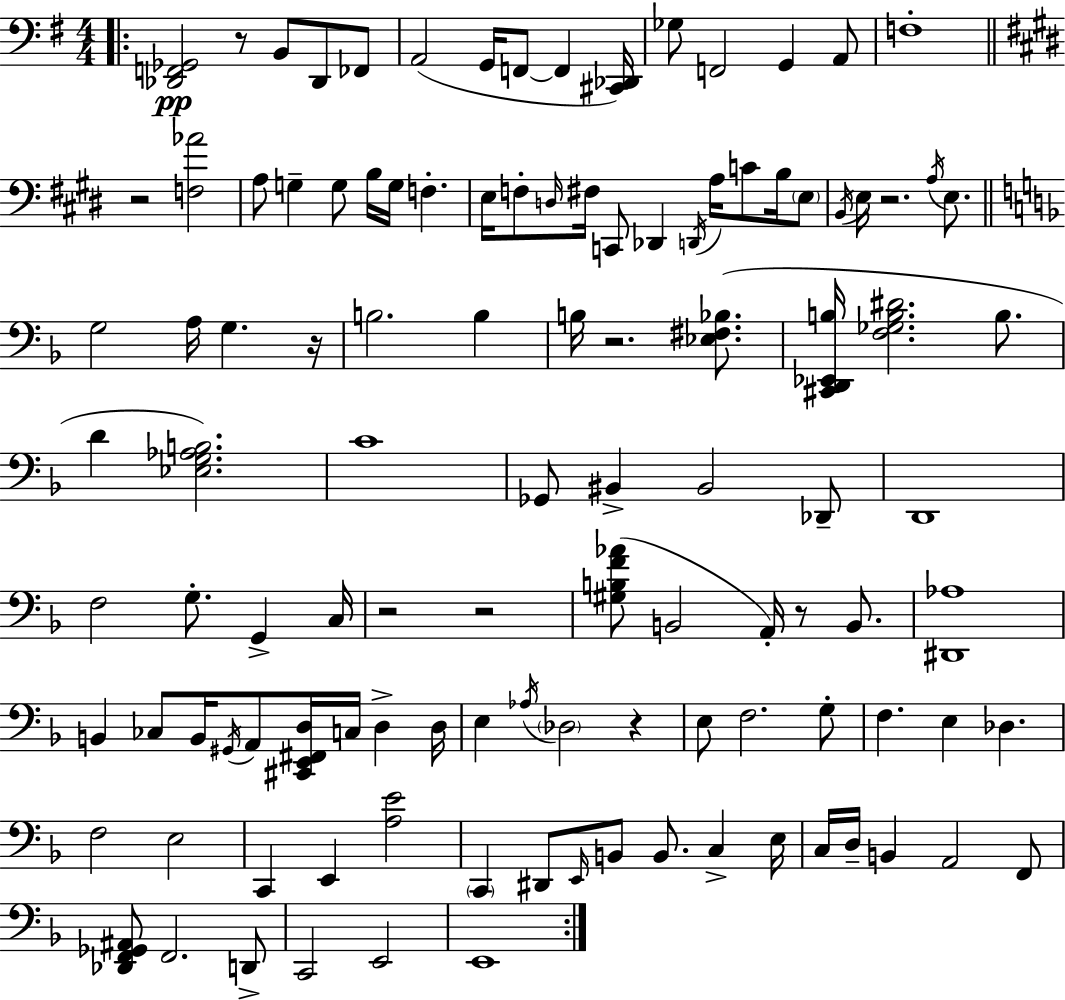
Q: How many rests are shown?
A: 9